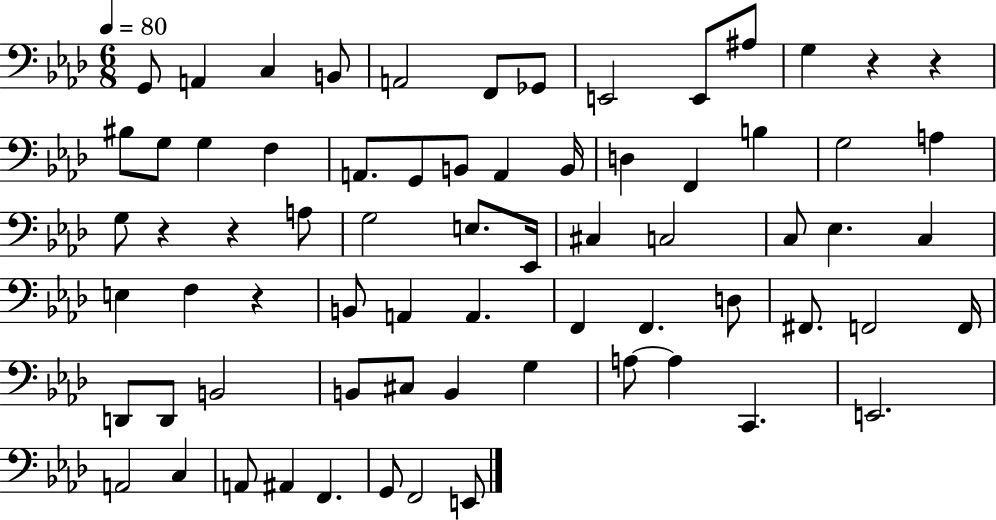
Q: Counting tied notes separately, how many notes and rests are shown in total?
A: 70